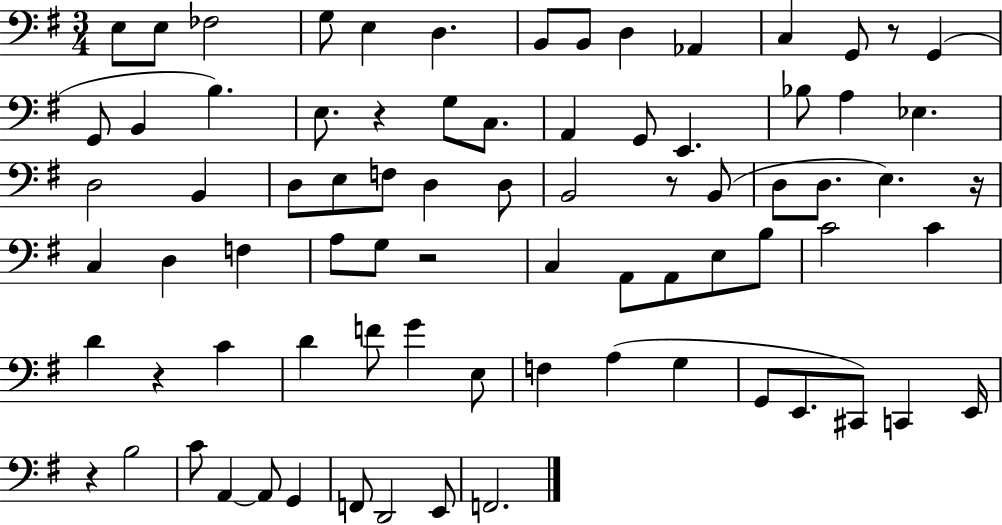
E3/e E3/e Fb3/h G3/e E3/q D3/q. B2/e B2/e D3/q Ab2/q C3/q G2/e R/e G2/q G2/e B2/q B3/q. E3/e. R/q G3/e C3/e. A2/q G2/e E2/q. Bb3/e A3/q Eb3/q. D3/h B2/q D3/e E3/e F3/e D3/q D3/e B2/h R/e B2/e D3/e D3/e. E3/q. R/s C3/q D3/q F3/q A3/e G3/e R/h C3/q A2/e A2/e E3/e B3/e C4/h C4/q D4/q R/q C4/q D4/q F4/e G4/q E3/e F3/q A3/q G3/q G2/e E2/e. C#2/e C2/q E2/s R/q B3/h C4/e A2/q A2/e G2/q F2/e D2/h E2/e F2/h.